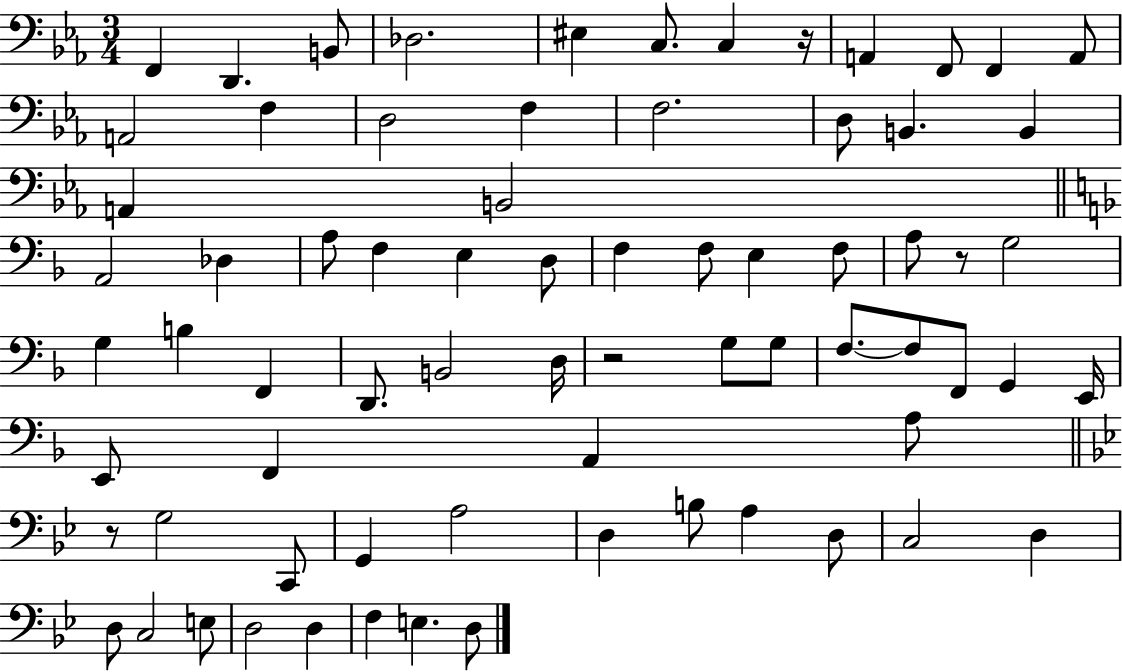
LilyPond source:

{
  \clef bass
  \numericTimeSignature
  \time 3/4
  \key ees \major
  f,4 d,4. b,8 | des2. | eis4 c8. c4 r16 | a,4 f,8 f,4 a,8 | \break a,2 f4 | d2 f4 | f2. | d8 b,4. b,4 | \break a,4 b,2 | \bar "||" \break \key d \minor a,2 des4 | a8 f4 e4 d8 | f4 f8 e4 f8 | a8 r8 g2 | \break g4 b4 f,4 | d,8. b,2 d16 | r2 g8 g8 | f8.~ f8 f,8 g,4 e,16 | \break e,8 f,4 a,4 a8 | \bar "||" \break \key bes \major r8 g2 c,8 | g,4 a2 | d4 b8 a4 d8 | c2 d4 | \break d8 c2 e8 | d2 d4 | f4 e4. d8 | \bar "|."
}